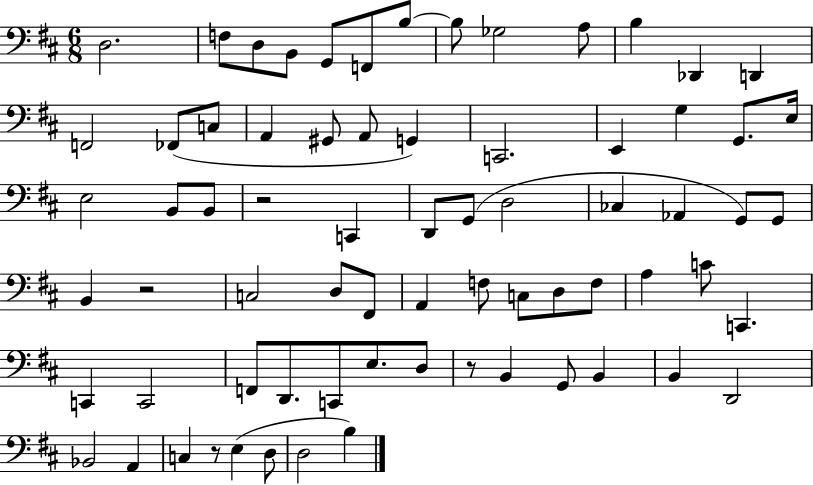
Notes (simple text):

D3/h. F3/e D3/e B2/e G2/e F2/e B3/e B3/e Gb3/h A3/e B3/q Db2/q D2/q F2/h Fb2/e C3/e A2/q G#2/e A2/e G2/q C2/h. E2/q G3/q G2/e. E3/s E3/h B2/e B2/e R/h C2/q D2/e G2/e D3/h Cb3/q Ab2/q G2/e G2/e B2/q R/h C3/h D3/e F#2/e A2/q F3/e C3/e D3/e F3/e A3/q C4/e C2/q. C2/q C2/h F2/e D2/e. C2/e E3/e. D3/e R/e B2/q G2/e B2/q B2/q D2/h Bb2/h A2/q C3/q R/e E3/q D3/e D3/h B3/q